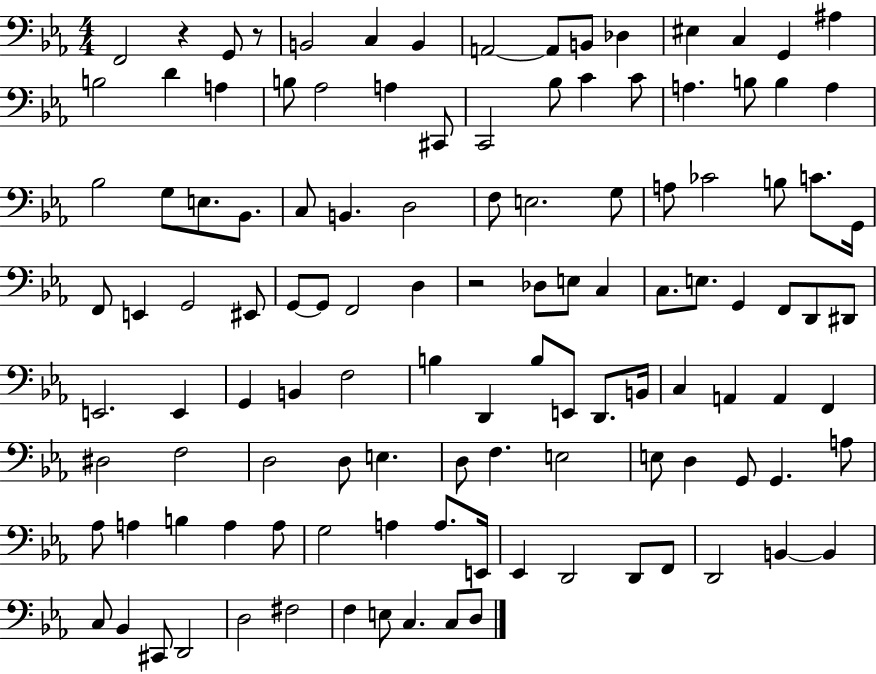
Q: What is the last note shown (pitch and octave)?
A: D3